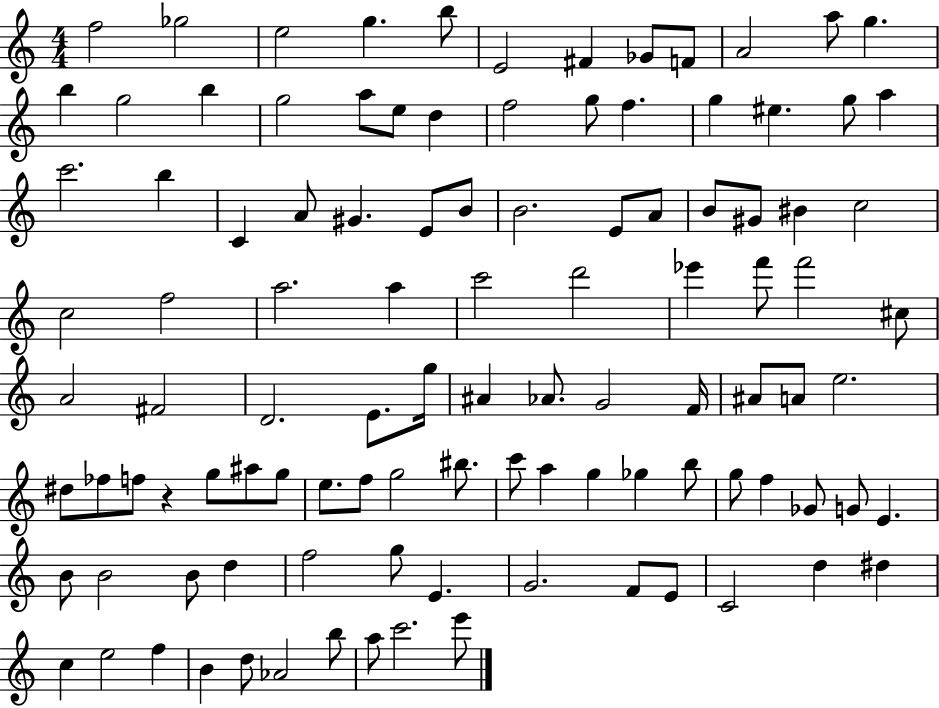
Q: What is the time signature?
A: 4/4